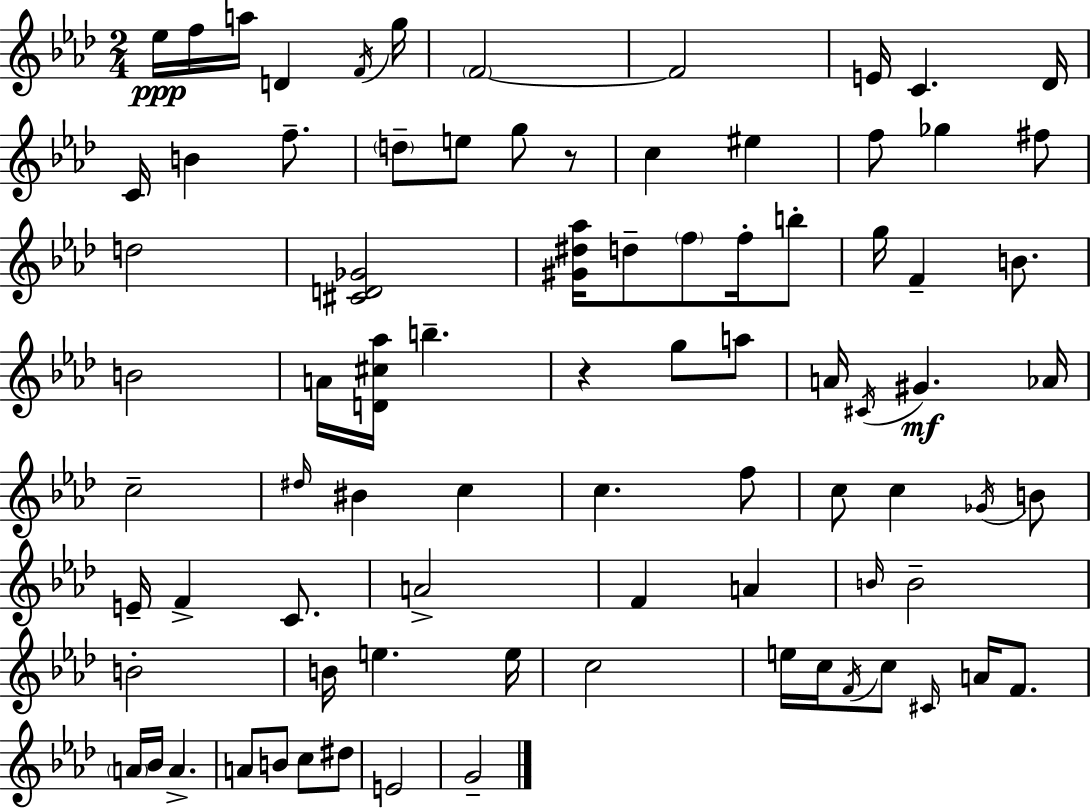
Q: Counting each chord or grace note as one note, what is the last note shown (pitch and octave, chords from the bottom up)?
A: G4